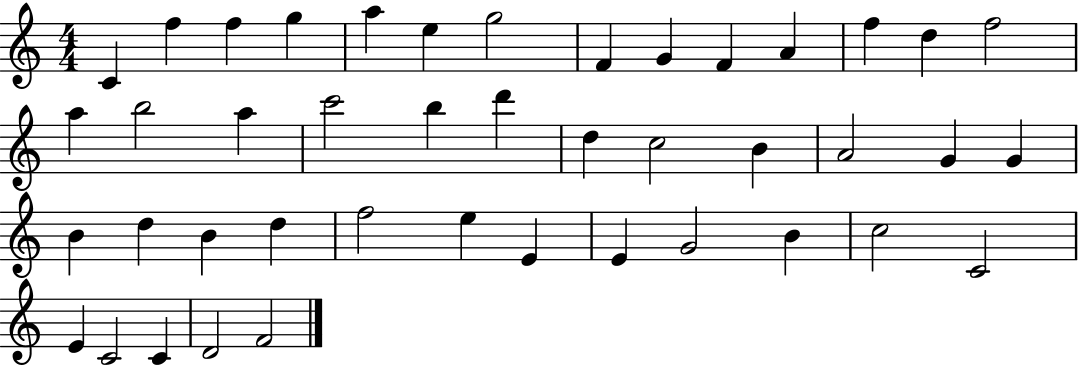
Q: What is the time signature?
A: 4/4